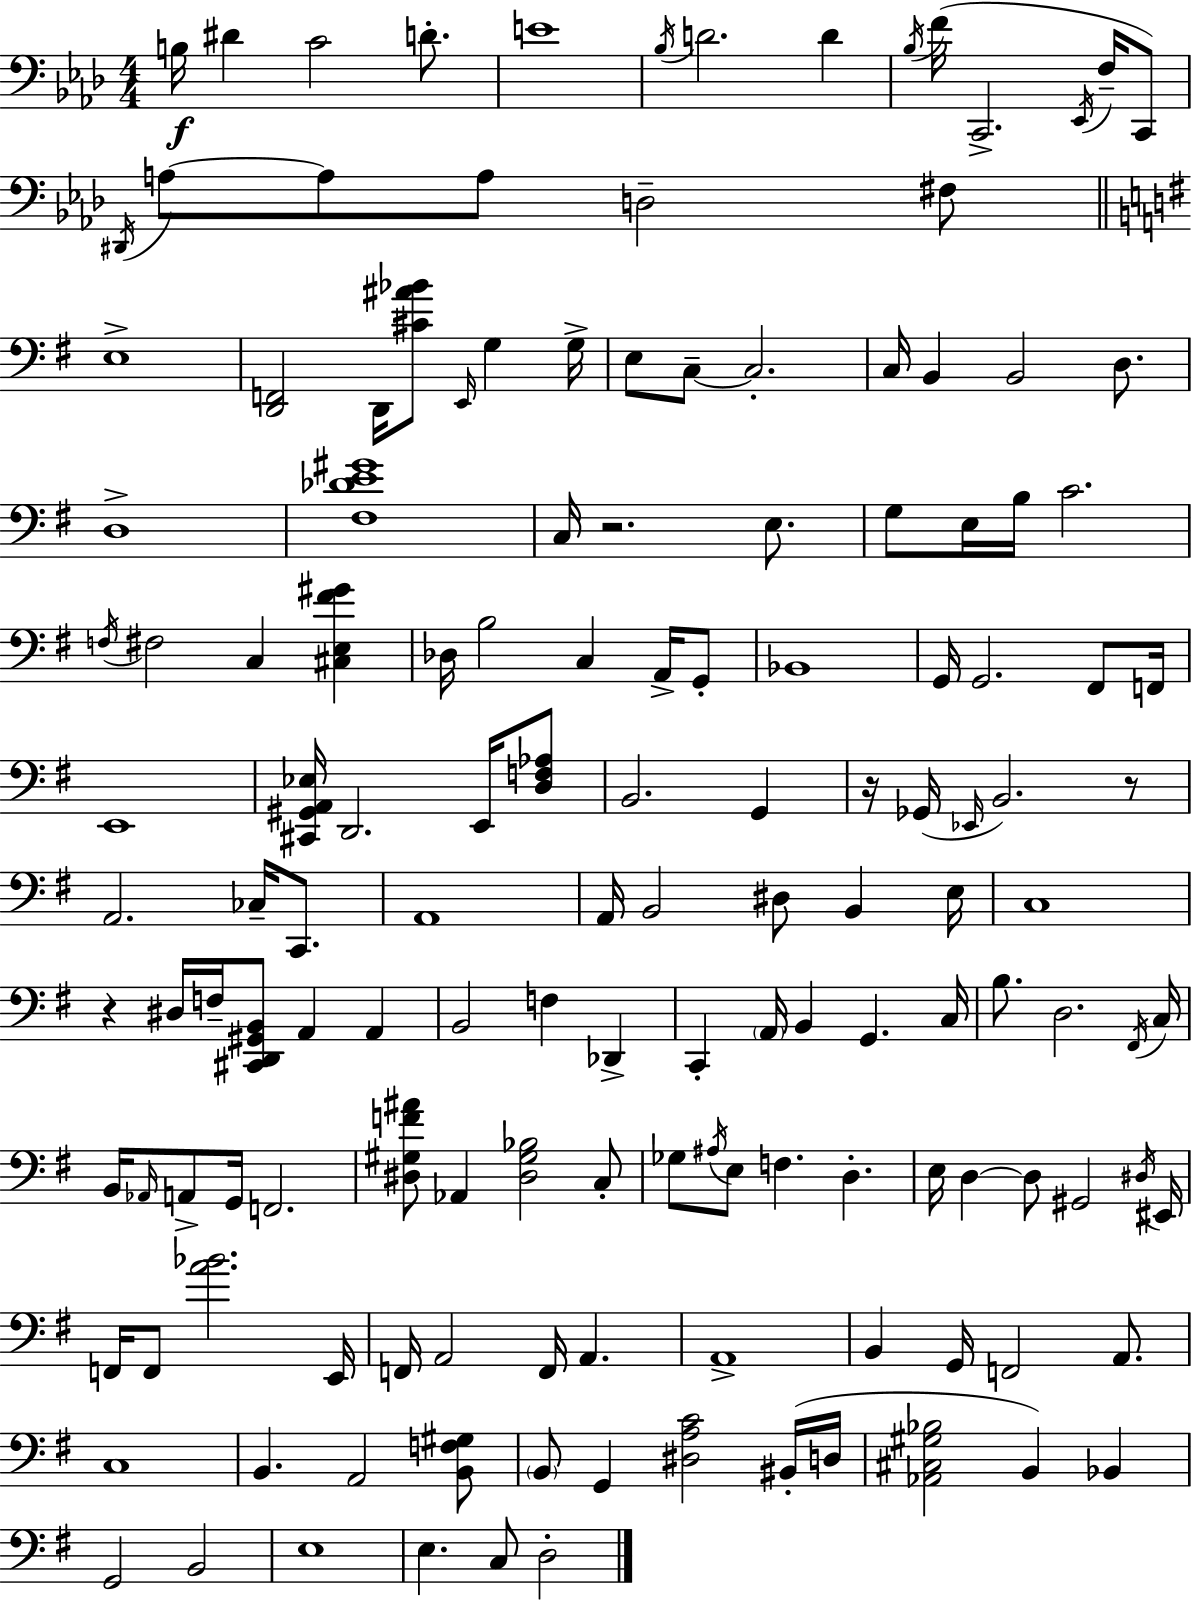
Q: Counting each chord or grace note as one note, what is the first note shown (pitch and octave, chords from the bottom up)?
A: B3